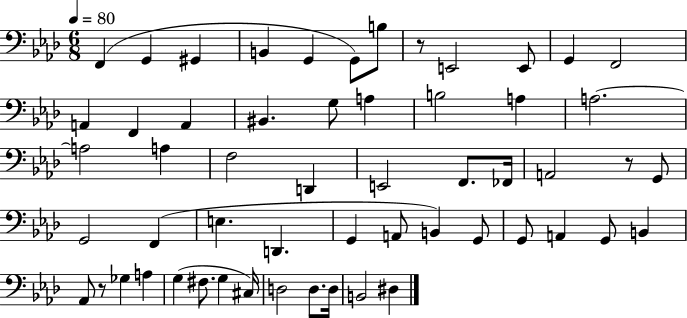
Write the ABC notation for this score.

X:1
T:
M:6/8
L:1/8
Q:1/4=80
K:Ab clef=bass
(F,,2 G,,2 ^G,,2 | =B,,2 G,,2 G,,) =B, | z =E,,4 =E,, | G,,2 F,,4 |
=A,,2 F,,2 =A,,2 | ^B,,3 G, =A,2 | =B,4 =A,2 | =A,6- |
=A,4 =A,2 | F,4 =D,,2 | =E,,4 F,,3/2 _F,,/2 | =A,,4 z G,, |
G,,4 (F,,2 | =E,3 =D,,3 | G,,2 =A,, =B,,2) G,, | G,, =A,,2 G,, =B,,2 |
A,, z _G,2 =A,2 | (G,2 ^F,3/2 G,2 ^C,/2) | =D,4 =D,3/2 =D,/2 | =B,,4 ^D,2 |]